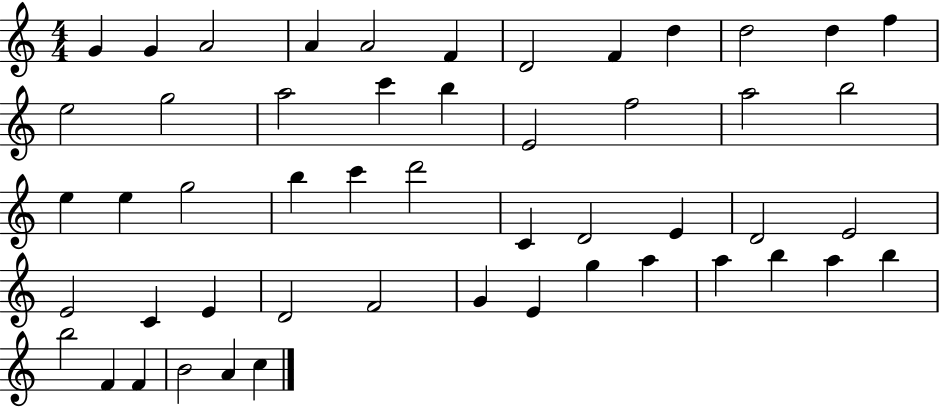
{
  \clef treble
  \numericTimeSignature
  \time 4/4
  \key c \major
  g'4 g'4 a'2 | a'4 a'2 f'4 | d'2 f'4 d''4 | d''2 d''4 f''4 | \break e''2 g''2 | a''2 c'''4 b''4 | e'2 f''2 | a''2 b''2 | \break e''4 e''4 g''2 | b''4 c'''4 d'''2 | c'4 d'2 e'4 | d'2 e'2 | \break e'2 c'4 e'4 | d'2 f'2 | g'4 e'4 g''4 a''4 | a''4 b''4 a''4 b''4 | \break b''2 f'4 f'4 | b'2 a'4 c''4 | \bar "|."
}